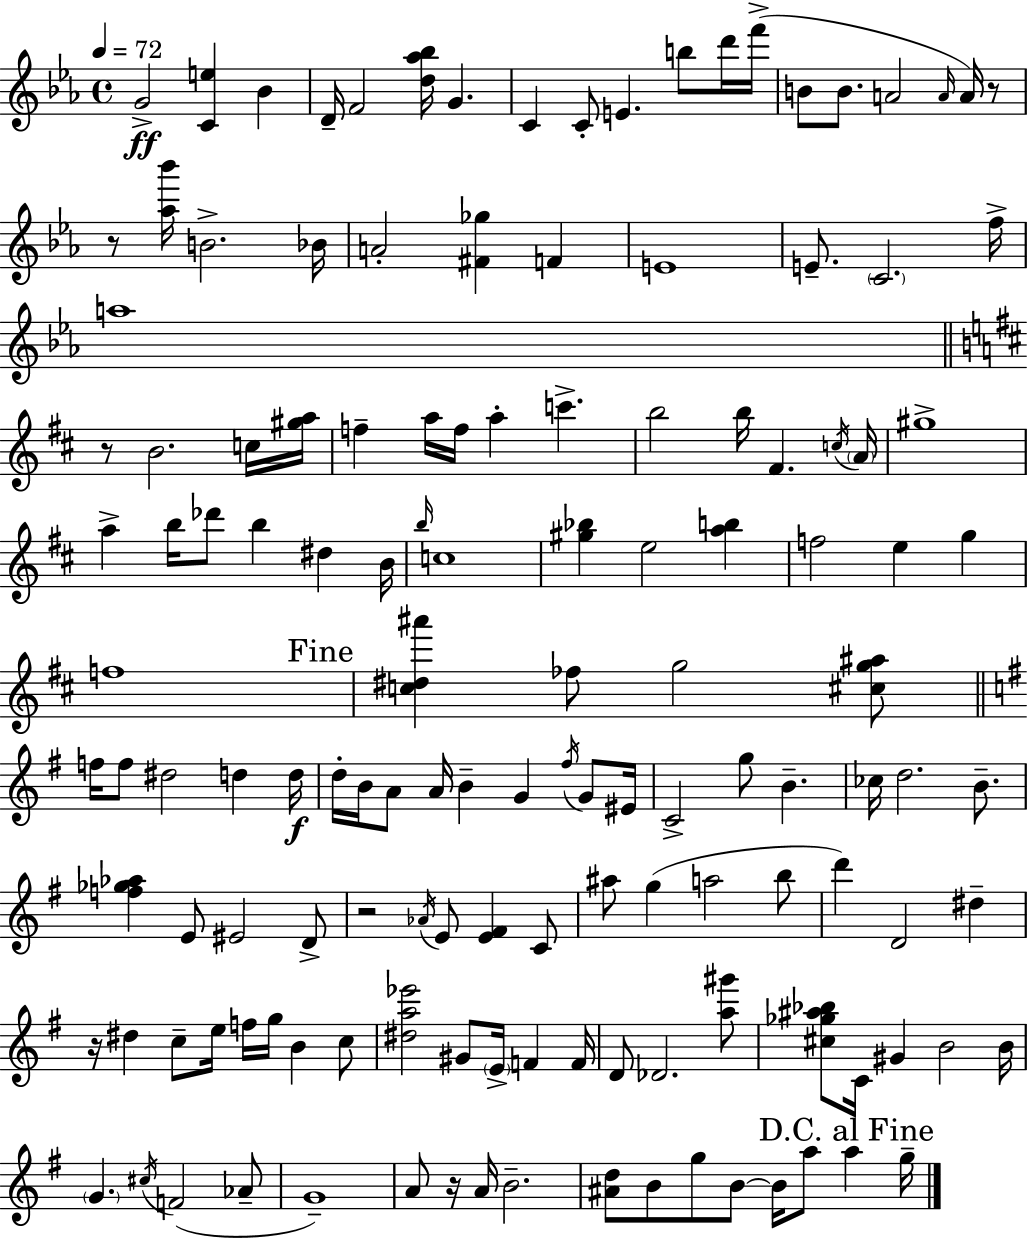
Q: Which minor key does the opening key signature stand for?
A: C minor